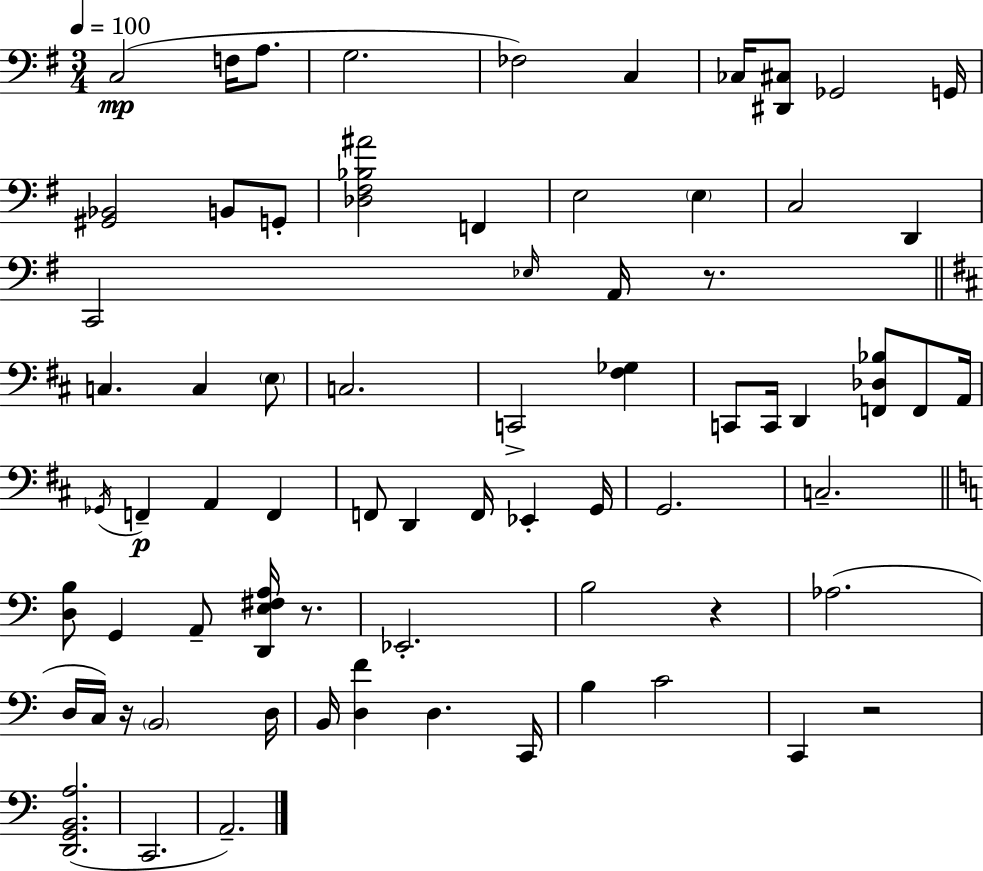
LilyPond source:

{
  \clef bass
  \numericTimeSignature
  \time 3/4
  \key e \minor
  \tempo 4 = 100
  c2(\mp f16 a8. | g2. | fes2) c4 | ces16 <dis, cis>8 ges,2 g,16 | \break <gis, bes,>2 b,8 g,8-. | <des fis bes ais'>2 f,4 | e2 \parenthesize e4 | c2 d,4 | \break c,2 \grace { ees16 } a,16 r8. | \bar "||" \break \key d \major c4. c4 \parenthesize e8 | c2. | c,2-> <fis ges>4 | c,8 c,16 d,4 <f, des bes>8 f,8 a,16 | \break \acciaccatura { ges,16 }\p f,4-- a,4 f,4 | f,8 d,4 f,16 ees,4-. g,16 | g,2. | c2.-- | \break \bar "||" \break \key c \major <d b>8 g,4 a,8-- <d, e fis a>16 r8. | ees,2.-. | b2 r4 | aes2.( | \break d16 c16) r16 \parenthesize b,2 d16 | b,16 <d f'>4 d4. c,16 | b4 c'2 | c,4 r2 | \break <d, g, b, a>2.( | c,2. | a,2.--) | \bar "|."
}